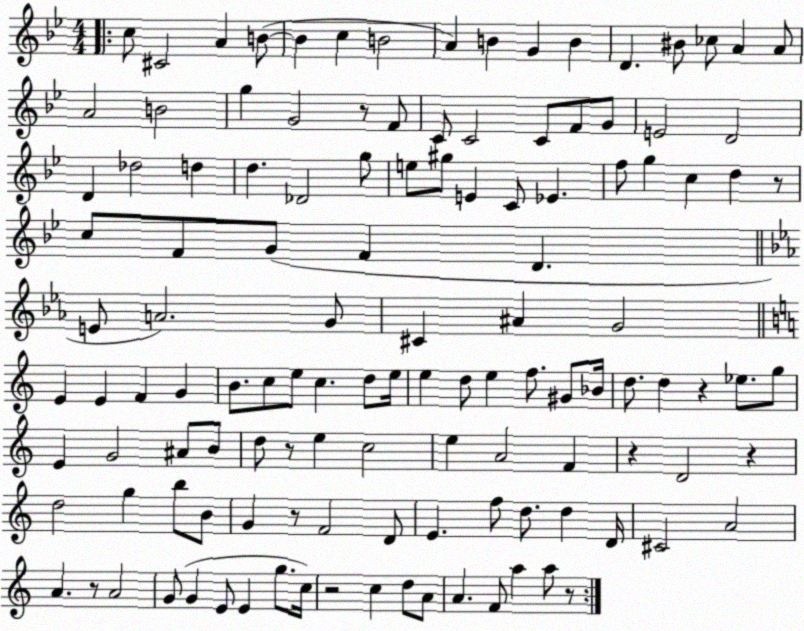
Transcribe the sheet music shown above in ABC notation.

X:1
T:
M:4/4
L:1/8
K:Bb
|: c ^C4 A2 (=B- | =B2 c2 =B4 | A2) =B2 G2 =B2 | D3 ^B _c A2 A |
A4 =B4 | g2 G4 z F | C C4 C F G | =E4 D4 |
D2 _d4 =d2 | d3 _D4 g | =e ^g =E2 C _E3 | f g2 c2 d2 z |
c F (G F2 D3 ||
K:Cm
=E =A6) G | ^C2 ^A2 G4 ||
K:Am
E2 E2 F2 G2 | B3/2 c e c3 d e/2 | e2 d e2 f3/2 ^G _B/2 | d3/2 d2 z2 _e3/2 g |
E2 G4 ^A B | d z e2 c4 | e2 A4 F2 | z2 D4 z2 |
d4 g2 b B | G2 z F4 D | E3 f d3/2 d2 D/2 | ^C4 A4 |
A3 z A4 | (G G2 E E2 g3/2 c/2) | z4 c2 d A | A3 F a2 a z :|